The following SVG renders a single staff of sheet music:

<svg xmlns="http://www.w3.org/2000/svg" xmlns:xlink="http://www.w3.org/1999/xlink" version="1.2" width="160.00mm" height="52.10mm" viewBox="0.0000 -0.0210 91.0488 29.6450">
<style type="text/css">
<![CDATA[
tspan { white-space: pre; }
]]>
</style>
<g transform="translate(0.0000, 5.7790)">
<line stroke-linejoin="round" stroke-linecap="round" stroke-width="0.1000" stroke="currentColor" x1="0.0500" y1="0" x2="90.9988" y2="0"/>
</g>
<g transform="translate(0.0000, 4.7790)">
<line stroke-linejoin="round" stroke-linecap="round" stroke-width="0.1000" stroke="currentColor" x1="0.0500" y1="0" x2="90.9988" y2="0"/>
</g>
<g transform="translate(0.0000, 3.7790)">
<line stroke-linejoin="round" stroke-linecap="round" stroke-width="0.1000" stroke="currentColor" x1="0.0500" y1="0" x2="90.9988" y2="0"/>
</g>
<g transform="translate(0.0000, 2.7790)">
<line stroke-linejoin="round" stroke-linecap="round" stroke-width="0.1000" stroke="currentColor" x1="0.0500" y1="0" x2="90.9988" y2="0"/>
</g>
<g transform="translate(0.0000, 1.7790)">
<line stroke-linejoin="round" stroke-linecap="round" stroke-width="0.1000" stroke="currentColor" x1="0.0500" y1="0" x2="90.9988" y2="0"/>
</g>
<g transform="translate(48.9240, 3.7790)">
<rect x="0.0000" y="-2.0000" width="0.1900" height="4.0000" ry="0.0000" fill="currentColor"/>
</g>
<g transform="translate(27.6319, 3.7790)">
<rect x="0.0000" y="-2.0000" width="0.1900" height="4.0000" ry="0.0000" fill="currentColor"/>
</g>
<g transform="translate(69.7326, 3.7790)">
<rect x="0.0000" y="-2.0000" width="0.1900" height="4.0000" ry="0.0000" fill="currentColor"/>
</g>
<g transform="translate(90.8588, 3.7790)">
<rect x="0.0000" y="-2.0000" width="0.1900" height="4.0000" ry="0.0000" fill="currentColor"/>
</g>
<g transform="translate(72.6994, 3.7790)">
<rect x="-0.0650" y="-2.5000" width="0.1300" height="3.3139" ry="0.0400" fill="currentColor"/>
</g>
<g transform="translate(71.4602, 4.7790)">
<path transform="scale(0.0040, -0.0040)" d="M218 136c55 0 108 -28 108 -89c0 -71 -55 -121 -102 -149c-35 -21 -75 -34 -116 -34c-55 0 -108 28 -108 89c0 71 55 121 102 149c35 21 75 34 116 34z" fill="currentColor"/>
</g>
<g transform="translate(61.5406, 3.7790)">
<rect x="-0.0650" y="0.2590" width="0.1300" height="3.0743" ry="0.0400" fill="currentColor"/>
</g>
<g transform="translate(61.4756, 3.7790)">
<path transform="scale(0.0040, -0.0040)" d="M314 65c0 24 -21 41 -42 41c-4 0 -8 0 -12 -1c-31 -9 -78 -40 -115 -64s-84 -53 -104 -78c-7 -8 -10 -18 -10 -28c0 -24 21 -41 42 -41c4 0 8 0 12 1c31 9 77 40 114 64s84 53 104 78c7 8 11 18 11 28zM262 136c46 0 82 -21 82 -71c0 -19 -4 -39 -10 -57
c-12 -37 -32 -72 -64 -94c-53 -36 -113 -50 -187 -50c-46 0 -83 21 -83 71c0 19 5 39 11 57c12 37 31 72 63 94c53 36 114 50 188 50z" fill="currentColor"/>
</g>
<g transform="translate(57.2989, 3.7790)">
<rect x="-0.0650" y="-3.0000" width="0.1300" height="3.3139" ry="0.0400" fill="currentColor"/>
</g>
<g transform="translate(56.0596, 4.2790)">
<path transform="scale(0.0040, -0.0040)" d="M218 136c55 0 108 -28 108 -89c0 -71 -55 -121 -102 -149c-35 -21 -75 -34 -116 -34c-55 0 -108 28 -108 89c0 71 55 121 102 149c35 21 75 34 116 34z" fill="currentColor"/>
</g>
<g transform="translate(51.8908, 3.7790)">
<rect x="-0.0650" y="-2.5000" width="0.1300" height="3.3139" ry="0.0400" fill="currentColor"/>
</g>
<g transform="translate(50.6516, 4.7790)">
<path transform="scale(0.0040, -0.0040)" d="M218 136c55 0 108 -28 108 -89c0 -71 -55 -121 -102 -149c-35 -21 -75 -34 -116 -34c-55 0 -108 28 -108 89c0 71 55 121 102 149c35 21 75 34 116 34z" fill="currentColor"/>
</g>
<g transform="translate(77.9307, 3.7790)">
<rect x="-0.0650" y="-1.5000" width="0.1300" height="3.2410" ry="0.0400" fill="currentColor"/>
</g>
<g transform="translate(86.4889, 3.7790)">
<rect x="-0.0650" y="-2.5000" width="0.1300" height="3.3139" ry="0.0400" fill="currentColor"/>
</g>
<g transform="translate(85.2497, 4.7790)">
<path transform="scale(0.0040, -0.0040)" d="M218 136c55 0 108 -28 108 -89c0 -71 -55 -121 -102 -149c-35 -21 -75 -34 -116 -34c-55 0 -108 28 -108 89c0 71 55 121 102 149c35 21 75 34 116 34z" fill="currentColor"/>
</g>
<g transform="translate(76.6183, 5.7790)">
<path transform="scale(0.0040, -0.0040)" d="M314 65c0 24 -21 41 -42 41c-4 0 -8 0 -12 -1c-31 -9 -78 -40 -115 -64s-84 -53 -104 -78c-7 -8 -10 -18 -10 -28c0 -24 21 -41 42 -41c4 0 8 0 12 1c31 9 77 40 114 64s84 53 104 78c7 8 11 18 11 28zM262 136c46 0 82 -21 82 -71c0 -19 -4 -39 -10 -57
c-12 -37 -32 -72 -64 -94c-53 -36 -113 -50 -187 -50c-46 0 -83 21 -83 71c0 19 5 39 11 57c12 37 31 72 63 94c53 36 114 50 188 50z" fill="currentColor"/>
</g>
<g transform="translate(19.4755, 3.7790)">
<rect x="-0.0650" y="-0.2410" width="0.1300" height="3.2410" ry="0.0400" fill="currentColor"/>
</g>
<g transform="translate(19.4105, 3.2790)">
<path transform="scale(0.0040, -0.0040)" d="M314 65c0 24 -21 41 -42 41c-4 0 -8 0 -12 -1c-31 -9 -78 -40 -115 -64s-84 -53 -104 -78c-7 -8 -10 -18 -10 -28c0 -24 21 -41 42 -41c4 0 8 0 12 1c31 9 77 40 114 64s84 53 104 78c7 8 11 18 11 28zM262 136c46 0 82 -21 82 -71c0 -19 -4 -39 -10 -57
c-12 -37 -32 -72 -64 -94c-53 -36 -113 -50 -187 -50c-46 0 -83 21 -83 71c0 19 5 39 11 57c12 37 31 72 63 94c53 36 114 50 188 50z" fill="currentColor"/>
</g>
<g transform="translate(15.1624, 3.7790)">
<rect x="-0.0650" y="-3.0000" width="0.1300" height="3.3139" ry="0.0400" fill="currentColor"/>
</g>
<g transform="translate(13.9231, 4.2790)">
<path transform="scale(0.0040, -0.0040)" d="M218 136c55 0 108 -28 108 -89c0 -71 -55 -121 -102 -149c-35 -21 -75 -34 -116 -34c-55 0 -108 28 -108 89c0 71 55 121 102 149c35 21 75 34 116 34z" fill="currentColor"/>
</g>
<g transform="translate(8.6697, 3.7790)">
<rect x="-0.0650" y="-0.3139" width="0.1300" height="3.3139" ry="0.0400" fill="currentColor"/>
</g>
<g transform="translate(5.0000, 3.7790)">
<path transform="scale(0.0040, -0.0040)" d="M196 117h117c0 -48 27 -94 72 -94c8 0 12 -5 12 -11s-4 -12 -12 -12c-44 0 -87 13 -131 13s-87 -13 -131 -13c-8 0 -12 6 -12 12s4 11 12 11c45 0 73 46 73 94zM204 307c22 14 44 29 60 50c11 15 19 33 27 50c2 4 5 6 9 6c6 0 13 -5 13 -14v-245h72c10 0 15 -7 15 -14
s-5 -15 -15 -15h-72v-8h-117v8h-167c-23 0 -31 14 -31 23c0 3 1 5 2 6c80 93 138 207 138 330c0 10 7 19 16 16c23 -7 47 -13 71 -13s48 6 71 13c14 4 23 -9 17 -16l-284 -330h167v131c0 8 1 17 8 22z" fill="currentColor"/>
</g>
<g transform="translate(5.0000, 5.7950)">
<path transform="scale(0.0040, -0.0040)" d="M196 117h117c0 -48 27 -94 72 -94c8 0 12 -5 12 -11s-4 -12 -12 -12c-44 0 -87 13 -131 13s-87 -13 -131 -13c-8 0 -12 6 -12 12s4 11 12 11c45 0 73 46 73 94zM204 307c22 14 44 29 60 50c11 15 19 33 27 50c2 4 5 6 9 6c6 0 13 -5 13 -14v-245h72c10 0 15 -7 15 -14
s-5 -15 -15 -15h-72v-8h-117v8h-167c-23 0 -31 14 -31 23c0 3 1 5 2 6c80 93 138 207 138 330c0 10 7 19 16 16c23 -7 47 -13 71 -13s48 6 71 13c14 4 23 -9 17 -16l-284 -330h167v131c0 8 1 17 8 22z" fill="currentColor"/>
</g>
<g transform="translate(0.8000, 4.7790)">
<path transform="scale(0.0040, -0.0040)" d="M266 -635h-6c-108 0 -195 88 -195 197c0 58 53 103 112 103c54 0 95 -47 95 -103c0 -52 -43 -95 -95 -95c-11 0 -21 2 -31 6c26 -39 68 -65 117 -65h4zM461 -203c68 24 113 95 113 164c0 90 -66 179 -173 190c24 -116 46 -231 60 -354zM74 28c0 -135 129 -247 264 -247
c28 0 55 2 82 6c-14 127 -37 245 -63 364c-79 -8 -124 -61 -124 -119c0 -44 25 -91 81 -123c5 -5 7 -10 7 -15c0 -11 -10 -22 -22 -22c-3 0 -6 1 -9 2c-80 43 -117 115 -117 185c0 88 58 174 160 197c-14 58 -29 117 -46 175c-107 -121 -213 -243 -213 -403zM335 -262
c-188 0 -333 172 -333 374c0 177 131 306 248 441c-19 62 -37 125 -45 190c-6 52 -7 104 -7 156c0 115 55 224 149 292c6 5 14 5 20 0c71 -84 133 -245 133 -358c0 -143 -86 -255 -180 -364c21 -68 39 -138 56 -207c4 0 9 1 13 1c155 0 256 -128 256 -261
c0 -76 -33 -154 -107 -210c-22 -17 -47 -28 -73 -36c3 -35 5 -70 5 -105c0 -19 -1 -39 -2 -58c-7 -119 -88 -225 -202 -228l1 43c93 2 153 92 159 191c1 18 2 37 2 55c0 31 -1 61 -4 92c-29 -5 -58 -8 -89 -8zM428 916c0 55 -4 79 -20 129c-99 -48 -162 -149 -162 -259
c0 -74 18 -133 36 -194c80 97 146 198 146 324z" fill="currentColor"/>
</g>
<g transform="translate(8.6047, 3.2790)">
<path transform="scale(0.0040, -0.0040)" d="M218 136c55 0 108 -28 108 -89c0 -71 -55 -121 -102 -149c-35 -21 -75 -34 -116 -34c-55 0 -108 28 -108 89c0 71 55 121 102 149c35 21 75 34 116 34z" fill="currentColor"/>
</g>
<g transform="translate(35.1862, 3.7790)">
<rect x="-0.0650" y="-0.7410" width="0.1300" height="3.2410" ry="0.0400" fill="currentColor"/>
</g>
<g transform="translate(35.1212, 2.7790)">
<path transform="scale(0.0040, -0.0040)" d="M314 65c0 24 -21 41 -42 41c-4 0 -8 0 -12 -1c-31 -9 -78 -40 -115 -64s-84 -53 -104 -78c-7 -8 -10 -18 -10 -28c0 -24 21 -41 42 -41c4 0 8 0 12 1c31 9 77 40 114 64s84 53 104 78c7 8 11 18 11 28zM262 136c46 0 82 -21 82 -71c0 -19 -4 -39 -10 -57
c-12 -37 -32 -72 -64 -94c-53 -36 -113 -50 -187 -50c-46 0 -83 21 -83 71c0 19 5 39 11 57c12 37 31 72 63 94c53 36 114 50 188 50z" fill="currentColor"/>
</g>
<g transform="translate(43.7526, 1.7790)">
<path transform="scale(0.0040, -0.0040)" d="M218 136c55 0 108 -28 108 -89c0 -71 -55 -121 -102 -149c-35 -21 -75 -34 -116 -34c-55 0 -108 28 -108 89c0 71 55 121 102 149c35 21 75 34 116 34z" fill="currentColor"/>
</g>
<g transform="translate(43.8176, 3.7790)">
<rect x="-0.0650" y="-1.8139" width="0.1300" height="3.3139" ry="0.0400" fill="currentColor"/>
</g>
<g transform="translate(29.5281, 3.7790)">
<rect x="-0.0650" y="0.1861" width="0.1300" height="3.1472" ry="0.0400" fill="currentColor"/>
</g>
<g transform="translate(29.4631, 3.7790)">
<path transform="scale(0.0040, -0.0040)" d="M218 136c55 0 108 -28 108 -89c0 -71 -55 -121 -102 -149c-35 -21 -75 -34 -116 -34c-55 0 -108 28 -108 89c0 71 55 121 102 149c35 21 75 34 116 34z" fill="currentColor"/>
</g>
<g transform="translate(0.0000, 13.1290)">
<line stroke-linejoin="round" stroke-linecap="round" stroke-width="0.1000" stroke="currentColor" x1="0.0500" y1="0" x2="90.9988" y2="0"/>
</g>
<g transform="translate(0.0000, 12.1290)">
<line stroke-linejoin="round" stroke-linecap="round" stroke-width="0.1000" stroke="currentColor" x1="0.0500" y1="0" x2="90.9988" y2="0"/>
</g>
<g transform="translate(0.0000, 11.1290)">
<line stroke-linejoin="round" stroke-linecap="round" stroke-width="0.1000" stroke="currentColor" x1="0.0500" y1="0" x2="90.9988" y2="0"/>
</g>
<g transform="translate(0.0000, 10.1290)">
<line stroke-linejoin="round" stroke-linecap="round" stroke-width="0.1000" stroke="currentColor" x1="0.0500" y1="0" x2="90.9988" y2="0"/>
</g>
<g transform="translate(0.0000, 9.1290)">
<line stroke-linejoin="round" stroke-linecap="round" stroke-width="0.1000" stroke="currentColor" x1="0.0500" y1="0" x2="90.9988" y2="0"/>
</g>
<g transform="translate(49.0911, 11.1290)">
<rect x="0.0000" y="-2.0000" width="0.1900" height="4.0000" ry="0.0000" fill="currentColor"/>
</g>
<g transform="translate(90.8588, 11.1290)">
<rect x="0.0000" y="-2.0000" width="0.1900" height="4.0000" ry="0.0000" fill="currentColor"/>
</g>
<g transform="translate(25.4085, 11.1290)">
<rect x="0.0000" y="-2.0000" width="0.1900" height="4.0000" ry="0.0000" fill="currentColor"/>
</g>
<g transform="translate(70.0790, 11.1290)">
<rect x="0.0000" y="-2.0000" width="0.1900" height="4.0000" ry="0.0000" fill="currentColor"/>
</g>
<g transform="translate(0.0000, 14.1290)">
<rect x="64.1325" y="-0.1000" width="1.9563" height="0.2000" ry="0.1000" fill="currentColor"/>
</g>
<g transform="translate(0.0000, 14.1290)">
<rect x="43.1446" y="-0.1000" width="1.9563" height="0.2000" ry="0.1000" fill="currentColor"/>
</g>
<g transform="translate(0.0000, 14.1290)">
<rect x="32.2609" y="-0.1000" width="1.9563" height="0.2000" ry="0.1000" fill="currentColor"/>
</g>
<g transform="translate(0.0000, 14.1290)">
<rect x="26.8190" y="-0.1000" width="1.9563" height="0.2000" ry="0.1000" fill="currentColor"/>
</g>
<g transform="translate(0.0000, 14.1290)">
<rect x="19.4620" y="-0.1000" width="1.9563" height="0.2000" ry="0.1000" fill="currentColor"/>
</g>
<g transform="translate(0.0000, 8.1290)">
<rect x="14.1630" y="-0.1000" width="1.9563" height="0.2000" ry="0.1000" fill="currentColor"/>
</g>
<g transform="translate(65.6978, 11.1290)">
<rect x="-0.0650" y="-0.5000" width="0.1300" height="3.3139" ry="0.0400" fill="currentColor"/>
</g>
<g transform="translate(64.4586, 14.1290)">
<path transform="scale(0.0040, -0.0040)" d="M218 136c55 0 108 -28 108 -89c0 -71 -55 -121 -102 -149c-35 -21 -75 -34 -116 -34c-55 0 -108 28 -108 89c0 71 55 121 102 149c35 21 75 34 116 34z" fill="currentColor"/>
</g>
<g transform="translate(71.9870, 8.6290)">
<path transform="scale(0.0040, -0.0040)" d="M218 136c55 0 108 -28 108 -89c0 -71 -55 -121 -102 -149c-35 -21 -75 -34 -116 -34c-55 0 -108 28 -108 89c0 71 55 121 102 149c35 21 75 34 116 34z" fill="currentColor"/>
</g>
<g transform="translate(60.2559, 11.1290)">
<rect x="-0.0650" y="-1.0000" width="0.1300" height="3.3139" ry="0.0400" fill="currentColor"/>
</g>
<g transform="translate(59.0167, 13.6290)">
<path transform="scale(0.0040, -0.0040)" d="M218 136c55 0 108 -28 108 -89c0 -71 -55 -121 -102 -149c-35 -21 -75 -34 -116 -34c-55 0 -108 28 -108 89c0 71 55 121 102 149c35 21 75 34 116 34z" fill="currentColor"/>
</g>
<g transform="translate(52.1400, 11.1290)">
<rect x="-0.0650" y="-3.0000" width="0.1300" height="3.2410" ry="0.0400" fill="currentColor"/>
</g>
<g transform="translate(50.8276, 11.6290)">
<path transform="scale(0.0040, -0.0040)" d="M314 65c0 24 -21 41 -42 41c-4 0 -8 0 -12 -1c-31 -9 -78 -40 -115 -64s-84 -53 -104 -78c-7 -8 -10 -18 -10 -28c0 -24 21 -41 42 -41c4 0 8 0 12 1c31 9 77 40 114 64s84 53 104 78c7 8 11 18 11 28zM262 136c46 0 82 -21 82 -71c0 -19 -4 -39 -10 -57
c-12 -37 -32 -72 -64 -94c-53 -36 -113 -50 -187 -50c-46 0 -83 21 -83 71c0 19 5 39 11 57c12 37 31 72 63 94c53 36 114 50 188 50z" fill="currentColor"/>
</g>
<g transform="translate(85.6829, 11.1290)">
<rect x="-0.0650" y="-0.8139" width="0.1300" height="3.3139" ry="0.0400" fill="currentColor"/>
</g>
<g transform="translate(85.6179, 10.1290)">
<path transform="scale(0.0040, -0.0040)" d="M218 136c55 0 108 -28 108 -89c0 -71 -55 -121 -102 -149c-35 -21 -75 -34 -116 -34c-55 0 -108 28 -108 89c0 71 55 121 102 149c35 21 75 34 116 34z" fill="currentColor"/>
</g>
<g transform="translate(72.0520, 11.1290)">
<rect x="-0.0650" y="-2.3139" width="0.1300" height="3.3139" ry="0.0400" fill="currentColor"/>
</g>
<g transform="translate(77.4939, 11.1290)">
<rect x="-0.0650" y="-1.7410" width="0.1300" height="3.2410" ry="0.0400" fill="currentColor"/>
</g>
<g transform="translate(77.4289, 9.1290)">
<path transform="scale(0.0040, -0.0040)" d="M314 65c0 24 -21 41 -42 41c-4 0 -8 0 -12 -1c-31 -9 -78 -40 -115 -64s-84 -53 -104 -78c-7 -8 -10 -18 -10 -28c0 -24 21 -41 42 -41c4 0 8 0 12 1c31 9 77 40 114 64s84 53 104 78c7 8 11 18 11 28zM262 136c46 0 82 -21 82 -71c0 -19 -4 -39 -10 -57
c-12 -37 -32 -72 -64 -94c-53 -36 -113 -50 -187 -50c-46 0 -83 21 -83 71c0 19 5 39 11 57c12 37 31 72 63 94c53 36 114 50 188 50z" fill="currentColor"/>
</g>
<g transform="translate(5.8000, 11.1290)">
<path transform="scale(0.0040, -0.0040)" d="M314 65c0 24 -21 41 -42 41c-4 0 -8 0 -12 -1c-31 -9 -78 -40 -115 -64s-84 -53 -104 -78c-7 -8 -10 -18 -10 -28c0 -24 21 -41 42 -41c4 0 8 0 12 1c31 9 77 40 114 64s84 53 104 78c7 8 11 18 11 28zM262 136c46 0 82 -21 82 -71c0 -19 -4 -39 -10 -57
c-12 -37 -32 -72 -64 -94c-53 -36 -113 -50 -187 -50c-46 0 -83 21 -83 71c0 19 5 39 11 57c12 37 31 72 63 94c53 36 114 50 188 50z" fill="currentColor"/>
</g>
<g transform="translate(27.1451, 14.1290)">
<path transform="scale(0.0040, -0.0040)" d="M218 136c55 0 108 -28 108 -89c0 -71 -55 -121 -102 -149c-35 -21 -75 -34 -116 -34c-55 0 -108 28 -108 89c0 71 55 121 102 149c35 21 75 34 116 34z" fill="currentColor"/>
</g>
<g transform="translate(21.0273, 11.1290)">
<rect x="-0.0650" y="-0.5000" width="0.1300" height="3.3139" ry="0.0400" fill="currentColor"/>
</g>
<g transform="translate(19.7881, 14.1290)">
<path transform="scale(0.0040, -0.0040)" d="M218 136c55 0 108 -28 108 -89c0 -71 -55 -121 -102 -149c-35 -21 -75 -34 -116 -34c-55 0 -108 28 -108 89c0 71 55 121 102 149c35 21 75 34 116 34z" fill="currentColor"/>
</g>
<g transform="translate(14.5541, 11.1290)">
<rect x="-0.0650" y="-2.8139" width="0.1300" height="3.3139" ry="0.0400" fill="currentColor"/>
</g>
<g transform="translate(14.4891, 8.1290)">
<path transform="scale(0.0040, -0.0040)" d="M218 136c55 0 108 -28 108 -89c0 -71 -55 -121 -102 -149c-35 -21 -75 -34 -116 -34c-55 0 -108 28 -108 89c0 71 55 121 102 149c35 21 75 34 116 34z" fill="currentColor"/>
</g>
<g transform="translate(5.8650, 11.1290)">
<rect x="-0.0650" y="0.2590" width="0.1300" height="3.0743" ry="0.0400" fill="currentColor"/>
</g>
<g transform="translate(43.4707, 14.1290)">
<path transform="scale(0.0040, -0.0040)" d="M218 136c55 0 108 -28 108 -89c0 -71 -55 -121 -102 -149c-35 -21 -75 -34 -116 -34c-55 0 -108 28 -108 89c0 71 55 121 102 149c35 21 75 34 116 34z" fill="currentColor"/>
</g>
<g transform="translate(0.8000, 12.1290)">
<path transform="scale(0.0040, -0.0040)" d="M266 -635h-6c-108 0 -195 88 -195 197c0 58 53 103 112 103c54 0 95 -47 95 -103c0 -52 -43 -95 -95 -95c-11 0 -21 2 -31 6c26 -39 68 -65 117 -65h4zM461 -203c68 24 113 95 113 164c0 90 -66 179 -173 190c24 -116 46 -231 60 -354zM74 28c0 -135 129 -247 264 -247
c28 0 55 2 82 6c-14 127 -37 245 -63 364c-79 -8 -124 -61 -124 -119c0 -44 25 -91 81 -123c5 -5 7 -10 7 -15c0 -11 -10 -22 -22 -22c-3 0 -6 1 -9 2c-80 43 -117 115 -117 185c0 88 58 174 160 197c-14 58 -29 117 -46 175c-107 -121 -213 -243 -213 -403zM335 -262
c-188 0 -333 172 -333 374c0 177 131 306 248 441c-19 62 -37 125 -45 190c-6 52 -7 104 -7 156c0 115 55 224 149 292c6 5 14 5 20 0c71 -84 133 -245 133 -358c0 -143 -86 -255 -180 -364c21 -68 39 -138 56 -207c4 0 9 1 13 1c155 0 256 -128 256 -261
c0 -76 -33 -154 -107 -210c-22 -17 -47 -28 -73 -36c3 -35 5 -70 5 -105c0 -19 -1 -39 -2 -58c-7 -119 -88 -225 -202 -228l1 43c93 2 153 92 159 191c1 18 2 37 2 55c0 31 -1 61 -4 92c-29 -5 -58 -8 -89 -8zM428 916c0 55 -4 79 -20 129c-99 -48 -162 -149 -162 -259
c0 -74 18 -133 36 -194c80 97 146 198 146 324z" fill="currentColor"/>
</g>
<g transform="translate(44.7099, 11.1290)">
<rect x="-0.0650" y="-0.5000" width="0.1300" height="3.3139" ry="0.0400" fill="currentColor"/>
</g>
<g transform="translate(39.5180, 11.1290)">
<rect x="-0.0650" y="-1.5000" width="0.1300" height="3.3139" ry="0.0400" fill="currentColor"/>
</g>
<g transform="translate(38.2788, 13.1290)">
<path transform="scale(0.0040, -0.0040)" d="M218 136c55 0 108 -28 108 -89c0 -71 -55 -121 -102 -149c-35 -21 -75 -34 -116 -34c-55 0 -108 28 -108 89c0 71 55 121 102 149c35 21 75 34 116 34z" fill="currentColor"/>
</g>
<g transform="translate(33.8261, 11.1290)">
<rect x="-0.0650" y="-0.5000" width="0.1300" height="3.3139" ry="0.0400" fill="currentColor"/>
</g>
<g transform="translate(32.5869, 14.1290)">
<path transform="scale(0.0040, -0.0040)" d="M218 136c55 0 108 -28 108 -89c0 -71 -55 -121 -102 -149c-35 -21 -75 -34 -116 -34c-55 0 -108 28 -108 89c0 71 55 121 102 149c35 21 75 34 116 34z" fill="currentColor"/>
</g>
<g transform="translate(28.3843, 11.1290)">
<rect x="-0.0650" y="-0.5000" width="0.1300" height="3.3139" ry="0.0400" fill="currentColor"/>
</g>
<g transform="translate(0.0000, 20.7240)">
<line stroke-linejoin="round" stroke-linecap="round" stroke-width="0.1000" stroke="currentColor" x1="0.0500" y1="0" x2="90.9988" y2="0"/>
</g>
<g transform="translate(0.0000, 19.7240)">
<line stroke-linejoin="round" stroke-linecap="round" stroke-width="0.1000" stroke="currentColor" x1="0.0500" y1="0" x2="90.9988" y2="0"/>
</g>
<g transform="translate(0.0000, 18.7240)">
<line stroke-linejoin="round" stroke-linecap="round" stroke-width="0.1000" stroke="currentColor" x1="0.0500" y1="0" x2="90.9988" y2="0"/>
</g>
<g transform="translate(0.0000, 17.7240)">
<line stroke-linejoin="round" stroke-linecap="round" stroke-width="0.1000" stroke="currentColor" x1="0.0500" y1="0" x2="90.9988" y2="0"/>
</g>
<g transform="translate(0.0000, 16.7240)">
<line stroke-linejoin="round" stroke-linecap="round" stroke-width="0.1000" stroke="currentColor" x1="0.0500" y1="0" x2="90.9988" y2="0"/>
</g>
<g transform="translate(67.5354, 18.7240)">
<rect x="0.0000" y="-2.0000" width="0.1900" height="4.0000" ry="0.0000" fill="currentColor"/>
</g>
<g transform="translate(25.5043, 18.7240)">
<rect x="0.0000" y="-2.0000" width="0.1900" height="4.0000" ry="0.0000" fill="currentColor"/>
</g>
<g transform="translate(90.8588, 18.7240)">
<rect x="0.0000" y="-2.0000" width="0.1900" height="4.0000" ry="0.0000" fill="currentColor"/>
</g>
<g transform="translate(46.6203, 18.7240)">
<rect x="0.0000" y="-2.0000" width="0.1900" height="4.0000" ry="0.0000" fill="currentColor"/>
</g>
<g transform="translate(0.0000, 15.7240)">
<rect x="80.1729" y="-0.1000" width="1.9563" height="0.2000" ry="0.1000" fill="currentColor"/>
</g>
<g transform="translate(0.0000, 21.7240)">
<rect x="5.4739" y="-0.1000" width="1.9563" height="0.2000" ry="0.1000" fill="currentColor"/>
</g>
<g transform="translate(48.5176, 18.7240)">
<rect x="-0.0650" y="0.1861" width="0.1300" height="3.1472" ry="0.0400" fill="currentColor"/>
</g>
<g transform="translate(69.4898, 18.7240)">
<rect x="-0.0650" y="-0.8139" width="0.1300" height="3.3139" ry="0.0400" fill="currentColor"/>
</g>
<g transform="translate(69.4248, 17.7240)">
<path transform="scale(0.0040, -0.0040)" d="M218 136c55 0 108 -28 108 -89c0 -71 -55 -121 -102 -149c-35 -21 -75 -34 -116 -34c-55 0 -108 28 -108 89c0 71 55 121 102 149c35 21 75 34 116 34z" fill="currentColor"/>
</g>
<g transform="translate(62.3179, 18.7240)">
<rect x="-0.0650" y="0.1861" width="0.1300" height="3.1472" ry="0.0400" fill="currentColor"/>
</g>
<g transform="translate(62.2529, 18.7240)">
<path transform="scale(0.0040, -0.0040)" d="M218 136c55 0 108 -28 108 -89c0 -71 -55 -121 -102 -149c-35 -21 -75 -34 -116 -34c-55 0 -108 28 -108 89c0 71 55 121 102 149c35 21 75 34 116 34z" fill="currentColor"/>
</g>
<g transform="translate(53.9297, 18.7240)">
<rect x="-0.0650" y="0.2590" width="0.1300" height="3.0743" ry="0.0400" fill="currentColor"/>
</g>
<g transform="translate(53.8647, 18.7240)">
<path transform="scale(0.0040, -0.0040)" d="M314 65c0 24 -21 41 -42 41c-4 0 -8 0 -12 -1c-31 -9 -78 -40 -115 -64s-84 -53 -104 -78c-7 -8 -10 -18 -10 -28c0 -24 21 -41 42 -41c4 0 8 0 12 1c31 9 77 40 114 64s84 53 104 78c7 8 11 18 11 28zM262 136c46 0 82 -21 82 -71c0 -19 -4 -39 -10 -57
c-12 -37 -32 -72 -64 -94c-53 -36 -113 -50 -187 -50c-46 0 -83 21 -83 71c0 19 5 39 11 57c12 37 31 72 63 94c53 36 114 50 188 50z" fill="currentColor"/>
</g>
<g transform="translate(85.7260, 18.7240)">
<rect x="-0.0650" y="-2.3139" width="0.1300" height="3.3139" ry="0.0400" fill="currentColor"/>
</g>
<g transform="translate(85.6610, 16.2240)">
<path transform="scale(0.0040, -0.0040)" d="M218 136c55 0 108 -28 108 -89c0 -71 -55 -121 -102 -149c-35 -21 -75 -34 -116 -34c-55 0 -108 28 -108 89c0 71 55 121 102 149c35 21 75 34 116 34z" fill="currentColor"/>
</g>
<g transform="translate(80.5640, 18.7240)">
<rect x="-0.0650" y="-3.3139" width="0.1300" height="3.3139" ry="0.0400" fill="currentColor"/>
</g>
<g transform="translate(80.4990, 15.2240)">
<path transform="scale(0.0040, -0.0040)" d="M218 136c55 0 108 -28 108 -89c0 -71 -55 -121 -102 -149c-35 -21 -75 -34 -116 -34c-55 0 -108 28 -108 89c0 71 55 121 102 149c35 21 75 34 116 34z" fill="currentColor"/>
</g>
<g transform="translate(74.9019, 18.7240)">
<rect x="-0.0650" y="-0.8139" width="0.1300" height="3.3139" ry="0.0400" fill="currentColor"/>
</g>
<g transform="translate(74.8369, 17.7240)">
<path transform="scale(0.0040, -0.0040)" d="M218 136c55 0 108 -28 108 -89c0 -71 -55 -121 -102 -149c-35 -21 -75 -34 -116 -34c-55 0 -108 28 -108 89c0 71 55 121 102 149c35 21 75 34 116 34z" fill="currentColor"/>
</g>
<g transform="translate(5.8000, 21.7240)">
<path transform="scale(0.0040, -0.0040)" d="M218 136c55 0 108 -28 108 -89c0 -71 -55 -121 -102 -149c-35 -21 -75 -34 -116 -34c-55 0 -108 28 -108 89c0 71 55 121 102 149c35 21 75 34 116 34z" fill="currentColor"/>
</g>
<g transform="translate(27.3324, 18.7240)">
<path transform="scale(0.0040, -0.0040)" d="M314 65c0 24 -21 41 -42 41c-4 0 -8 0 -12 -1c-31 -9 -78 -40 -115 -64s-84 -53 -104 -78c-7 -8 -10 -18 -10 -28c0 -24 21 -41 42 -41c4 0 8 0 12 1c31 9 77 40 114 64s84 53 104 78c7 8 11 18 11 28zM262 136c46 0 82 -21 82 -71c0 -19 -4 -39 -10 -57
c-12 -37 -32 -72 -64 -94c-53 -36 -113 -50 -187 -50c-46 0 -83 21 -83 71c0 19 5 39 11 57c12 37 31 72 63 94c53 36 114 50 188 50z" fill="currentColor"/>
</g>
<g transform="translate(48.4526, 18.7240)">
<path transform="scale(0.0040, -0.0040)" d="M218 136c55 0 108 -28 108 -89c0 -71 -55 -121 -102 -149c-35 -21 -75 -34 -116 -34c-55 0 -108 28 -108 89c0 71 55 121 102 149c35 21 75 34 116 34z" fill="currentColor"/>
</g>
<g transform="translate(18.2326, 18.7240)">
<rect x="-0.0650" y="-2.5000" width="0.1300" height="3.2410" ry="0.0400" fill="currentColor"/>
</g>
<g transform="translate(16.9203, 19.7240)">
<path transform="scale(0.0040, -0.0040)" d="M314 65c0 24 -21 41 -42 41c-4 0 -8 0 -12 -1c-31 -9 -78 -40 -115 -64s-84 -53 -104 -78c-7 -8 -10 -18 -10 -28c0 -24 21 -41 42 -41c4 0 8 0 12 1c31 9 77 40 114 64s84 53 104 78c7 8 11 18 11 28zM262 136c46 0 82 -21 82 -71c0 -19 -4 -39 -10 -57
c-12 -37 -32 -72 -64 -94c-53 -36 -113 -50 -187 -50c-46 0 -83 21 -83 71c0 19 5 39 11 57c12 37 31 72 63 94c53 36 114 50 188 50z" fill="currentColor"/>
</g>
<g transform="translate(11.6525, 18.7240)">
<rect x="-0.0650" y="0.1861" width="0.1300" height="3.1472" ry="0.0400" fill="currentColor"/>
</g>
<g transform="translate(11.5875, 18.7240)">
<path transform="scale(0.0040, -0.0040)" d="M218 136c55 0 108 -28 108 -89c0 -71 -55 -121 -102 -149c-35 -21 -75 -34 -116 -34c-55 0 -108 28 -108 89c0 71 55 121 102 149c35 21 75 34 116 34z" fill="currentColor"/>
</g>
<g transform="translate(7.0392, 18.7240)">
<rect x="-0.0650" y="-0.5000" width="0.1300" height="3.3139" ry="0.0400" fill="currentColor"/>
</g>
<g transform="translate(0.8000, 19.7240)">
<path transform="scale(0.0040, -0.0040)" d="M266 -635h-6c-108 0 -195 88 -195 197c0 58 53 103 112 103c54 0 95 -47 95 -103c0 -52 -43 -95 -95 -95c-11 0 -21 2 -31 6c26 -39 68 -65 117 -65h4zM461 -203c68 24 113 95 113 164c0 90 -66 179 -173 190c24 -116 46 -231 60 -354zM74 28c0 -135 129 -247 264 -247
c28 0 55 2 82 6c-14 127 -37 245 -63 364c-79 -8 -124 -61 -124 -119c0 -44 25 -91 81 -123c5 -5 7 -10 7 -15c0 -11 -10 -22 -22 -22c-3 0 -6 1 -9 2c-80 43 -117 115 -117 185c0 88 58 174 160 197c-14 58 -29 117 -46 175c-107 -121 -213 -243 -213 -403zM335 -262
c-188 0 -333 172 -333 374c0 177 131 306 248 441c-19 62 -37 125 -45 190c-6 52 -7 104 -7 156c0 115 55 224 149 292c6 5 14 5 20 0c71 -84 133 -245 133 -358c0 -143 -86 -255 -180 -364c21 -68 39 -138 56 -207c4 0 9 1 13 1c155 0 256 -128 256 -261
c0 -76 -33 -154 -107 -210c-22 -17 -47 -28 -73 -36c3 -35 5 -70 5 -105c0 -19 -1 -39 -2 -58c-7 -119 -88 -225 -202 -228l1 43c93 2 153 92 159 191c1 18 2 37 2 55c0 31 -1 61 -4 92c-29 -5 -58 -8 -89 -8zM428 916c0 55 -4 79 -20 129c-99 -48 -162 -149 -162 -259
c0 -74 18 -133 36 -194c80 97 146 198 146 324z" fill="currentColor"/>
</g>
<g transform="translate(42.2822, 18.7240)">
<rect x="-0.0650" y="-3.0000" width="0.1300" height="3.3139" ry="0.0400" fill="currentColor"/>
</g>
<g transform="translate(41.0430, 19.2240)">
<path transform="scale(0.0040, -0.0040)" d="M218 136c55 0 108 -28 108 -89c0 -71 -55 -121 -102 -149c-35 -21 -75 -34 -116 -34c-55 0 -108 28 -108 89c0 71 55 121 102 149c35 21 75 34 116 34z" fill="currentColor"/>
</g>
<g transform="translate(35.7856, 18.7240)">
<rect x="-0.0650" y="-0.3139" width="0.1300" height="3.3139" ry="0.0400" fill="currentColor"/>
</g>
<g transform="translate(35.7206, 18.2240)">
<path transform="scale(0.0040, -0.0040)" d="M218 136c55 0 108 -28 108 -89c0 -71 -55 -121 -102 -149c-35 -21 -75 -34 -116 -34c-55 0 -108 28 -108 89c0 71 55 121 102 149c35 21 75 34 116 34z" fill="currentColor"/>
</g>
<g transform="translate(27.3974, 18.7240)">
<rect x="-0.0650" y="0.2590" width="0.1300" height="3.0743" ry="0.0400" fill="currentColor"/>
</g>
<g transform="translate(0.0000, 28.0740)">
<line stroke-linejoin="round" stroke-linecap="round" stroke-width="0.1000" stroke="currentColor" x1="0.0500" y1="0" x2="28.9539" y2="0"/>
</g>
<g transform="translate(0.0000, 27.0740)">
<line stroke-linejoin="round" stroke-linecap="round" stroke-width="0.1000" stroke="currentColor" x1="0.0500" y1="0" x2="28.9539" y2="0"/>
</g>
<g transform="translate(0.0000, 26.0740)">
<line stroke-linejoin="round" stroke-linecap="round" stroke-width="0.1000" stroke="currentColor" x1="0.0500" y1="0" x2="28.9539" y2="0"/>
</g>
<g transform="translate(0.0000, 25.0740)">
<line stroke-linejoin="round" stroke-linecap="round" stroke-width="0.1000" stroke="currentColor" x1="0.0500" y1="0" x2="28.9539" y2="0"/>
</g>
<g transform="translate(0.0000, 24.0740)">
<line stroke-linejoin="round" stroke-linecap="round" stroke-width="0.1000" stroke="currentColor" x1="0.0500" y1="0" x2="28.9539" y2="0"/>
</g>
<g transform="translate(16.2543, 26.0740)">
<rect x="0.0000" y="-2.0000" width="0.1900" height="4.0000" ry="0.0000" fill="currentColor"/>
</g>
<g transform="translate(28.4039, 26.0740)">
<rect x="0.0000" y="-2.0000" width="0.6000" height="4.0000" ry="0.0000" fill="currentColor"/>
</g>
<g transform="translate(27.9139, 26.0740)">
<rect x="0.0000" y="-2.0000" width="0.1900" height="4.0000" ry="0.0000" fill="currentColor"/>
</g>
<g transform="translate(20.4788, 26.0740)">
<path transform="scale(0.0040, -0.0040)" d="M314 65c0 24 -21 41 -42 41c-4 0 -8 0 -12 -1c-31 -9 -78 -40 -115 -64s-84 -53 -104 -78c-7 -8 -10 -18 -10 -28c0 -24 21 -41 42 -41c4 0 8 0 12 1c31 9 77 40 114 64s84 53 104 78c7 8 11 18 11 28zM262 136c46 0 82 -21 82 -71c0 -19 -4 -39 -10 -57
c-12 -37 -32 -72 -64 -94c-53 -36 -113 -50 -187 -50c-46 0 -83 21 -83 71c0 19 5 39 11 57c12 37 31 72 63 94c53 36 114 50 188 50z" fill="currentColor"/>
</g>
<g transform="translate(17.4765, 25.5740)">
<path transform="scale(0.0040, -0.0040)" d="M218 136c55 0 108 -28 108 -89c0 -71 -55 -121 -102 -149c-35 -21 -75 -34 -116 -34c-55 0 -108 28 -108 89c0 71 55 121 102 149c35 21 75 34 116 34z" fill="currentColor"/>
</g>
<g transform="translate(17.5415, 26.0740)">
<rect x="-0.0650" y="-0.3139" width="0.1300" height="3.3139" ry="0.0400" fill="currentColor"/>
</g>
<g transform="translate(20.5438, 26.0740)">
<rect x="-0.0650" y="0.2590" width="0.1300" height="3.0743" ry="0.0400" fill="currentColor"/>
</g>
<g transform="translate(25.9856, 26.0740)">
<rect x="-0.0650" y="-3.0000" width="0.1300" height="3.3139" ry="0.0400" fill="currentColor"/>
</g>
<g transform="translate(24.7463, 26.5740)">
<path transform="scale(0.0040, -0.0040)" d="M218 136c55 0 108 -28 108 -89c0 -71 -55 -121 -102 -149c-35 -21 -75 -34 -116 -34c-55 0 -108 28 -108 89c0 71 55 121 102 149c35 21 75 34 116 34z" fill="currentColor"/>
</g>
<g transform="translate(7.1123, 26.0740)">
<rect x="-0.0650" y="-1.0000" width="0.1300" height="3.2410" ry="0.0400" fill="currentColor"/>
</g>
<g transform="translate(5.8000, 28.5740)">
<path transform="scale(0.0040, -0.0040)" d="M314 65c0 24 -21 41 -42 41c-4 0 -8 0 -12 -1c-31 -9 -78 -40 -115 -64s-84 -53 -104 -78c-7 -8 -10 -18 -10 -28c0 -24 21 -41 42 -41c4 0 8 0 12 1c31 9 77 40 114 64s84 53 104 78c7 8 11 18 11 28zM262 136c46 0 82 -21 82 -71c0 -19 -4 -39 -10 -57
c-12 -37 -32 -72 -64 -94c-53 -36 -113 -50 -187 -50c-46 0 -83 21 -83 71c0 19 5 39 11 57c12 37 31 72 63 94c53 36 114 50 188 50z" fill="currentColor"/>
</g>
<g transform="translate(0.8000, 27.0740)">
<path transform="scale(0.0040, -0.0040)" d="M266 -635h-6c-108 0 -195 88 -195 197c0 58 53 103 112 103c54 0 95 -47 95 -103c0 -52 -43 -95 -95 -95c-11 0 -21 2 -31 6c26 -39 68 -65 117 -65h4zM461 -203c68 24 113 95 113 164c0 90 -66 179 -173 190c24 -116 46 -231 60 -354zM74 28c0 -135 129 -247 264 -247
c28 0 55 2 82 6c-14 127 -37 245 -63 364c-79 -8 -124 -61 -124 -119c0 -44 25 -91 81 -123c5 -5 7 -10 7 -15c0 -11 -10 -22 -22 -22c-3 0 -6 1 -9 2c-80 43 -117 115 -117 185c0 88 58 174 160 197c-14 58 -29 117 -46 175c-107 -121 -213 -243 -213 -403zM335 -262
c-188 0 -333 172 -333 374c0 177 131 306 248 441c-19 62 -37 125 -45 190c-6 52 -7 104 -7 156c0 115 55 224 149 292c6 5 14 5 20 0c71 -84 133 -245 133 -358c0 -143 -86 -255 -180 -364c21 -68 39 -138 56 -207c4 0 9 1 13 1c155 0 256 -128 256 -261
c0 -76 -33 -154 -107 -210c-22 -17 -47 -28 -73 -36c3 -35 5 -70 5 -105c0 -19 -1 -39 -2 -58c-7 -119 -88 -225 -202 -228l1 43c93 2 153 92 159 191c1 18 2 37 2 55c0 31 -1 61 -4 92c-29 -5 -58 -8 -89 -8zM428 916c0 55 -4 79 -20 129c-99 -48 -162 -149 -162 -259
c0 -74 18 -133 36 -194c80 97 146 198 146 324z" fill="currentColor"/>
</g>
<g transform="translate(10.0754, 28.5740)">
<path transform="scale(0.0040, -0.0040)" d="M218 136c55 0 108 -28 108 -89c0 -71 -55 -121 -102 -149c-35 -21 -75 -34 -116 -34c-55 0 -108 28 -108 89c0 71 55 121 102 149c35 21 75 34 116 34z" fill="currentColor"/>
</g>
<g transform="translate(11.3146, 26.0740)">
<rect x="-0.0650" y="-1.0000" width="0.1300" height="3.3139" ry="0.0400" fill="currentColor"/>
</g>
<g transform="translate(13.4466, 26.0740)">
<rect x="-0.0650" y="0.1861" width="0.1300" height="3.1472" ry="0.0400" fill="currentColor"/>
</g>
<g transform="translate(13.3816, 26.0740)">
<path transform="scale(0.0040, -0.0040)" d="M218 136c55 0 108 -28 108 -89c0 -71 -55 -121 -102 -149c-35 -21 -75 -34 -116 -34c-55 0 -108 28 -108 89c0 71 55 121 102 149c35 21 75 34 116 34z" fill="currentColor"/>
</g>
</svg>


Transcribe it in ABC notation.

X:1
T:
M:4/4
L:1/8
K:C
c2 A2 c4 | B2 d4 f2 | G2 A2 B4 | G2 E4 G2 |
B4 a2 C2 | C2 C2 E2 C2 | A4 D2 C2 | g2 f4 d2 |
C2 B2 G4 | B4 c2 A2 | B2 B4 B2 | d2 d2 b2 g2 |
D4 D2 B2 | c2 B4 A2 |]